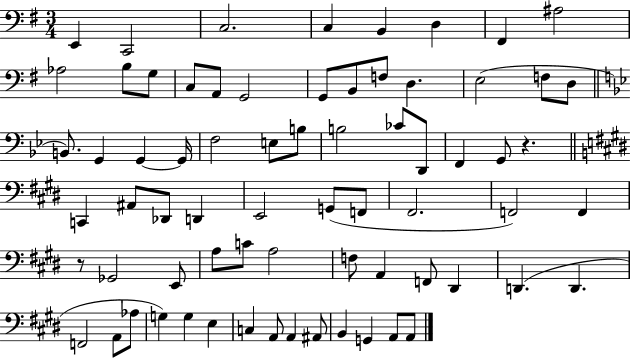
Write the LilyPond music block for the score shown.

{
  \clef bass
  \numericTimeSignature
  \time 3/4
  \key g \major
  e,4 c,2 | c2. | c4 b,4 d4 | fis,4 ais2 | \break aes2 b8 g8 | c8 a,8 g,2 | g,8 b,8 f8 d4. | e2( f8 d8 | \break \bar "||" \break \key bes \major b,8.) g,4 g,4~ g,16 | f2 e8 b8 | b2 ces'8 d,8 | f,4 g,8 r4. | \break \bar "||" \break \key e \major c,4 ais,8 des,8 d,4 | e,2 g,8( f,8 | fis,2. | f,2) f,4 | \break r8 ges,2 e,8 | a8 c'8 a2 | f8 a,4 f,8 dis,4 | d,4.( d,4. | \break f,2 a,8 aes8 | g4) g4 e4 | c4 a,8 a,4 ais,8 | b,4 g,4 a,8 a,8 | \break \bar "|."
}